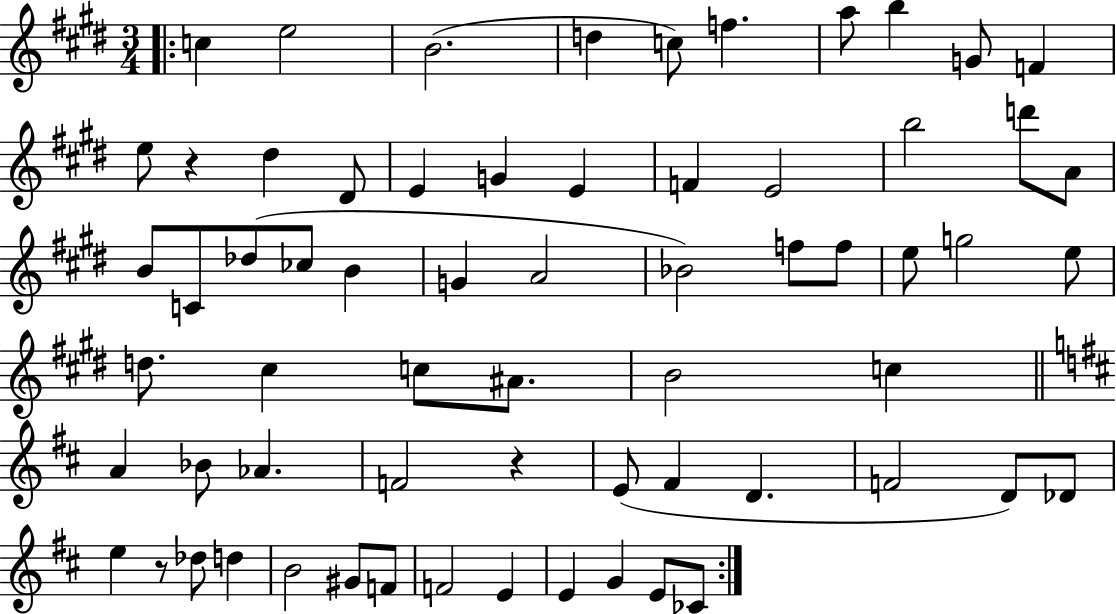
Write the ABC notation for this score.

X:1
T:
M:3/4
L:1/8
K:E
|: =c2 e4 | (B6 | =d2 =c) =f3 | a b2 =G =F2 |
e z2 d2 D | E2 =G2 E2 | =F2 E4 | b4 =d' A |
B =C (_d _c B2 | =G2 A4 | _B4) =f =f | e =g4 e |
=d3/2 c2 =c ^A3/2 | B4 =c2 ||
K:D
A2 _B _A3 | =F4 z2 | (E F2 D3 | =F4 D) _D |
e2 z _d =d2 | B4 ^G =F | =F4 E2 | E2 G2 E _C :|